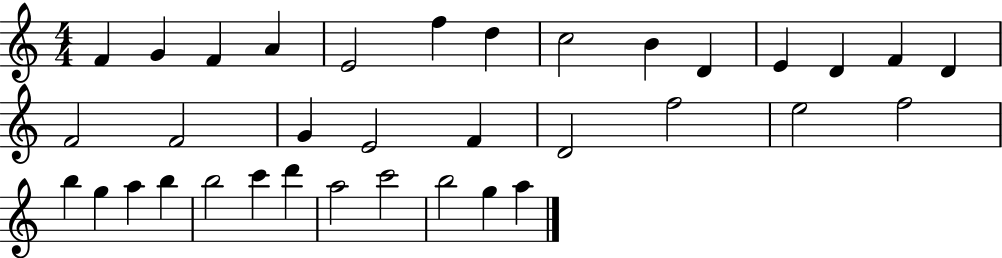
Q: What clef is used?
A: treble